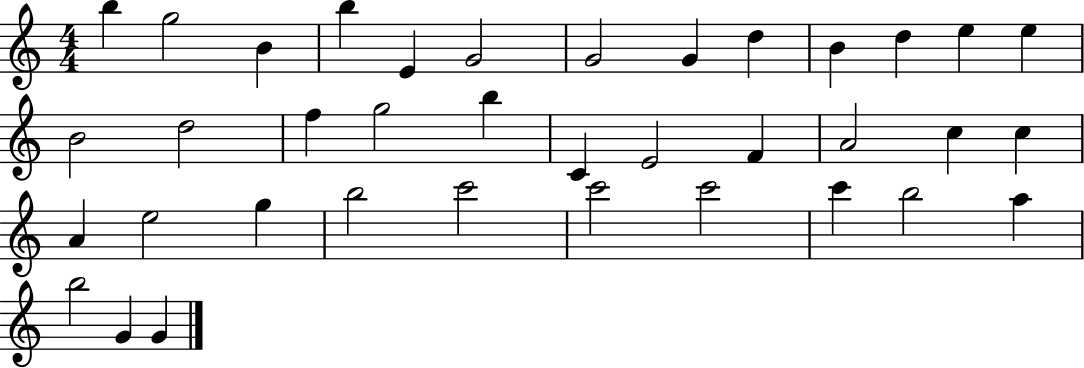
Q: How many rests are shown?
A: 0